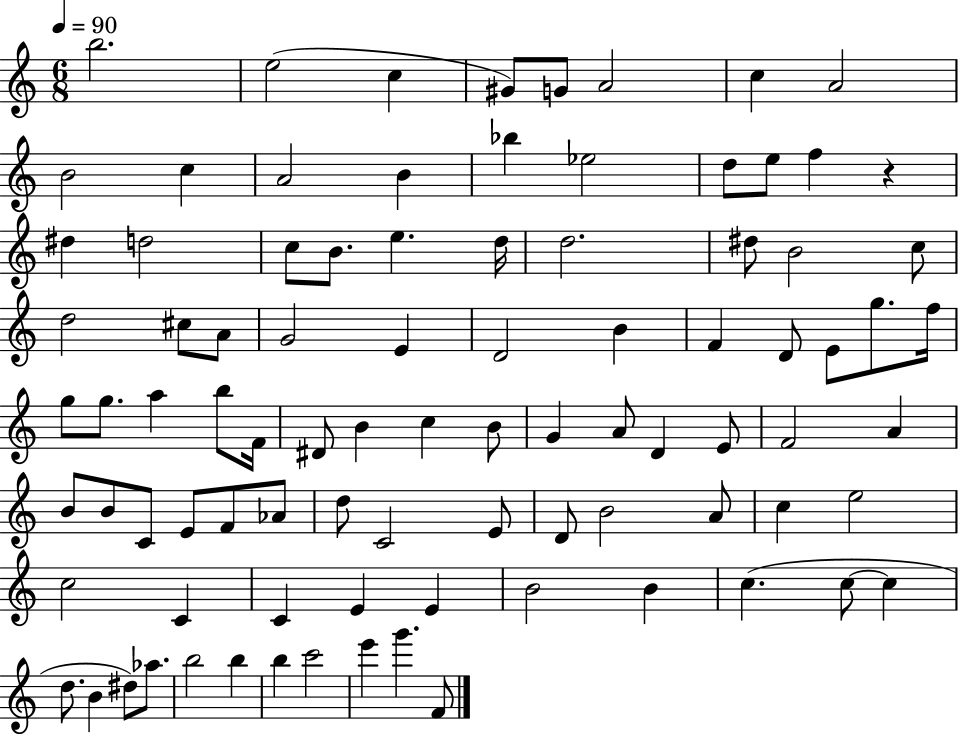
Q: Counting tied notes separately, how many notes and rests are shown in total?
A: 90